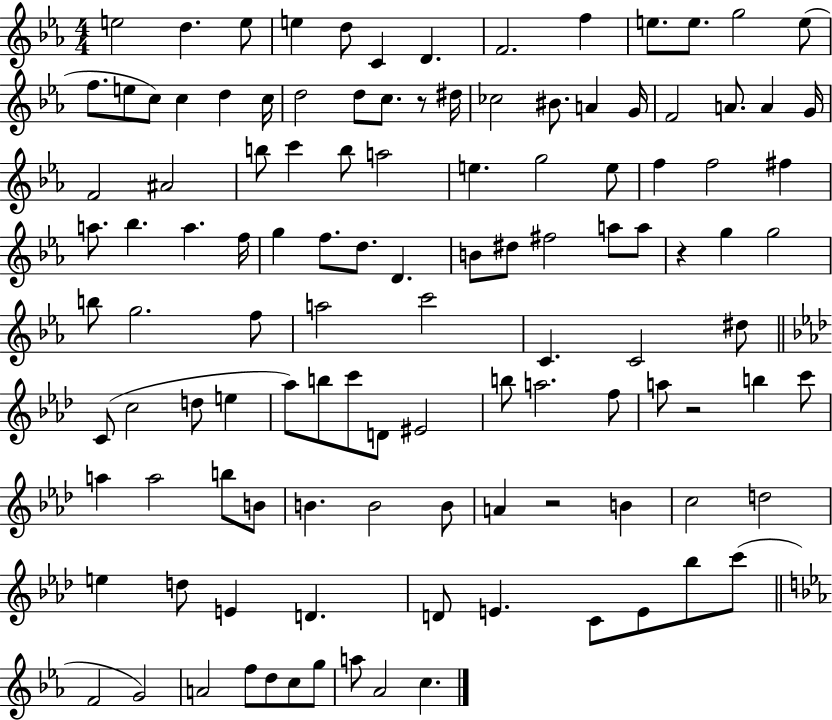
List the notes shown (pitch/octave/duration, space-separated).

E5/h D5/q. E5/e E5/q D5/e C4/q D4/q. F4/h. F5/q E5/e. E5/e. G5/h E5/e F5/e. E5/e C5/e C5/q D5/q C5/s D5/h D5/e C5/e. R/e D#5/s Cb5/h B#4/e. A4/q G4/s F4/h A4/e. A4/q G4/s F4/h A#4/h B5/e C6/q B5/e A5/h E5/q. G5/h E5/e F5/q F5/h F#5/q A5/e. Bb5/q. A5/q. F5/s G5/q F5/e. D5/e. D4/q. B4/e D#5/e F#5/h A5/e A5/e R/q G5/q G5/h B5/e G5/h. F5/e A5/h C6/h C4/q. C4/h D#5/e C4/e C5/h D5/e E5/q Ab5/e B5/e C6/e D4/e E#4/h B5/e A5/h. F5/e A5/e R/h B5/q C6/e A5/q A5/h B5/e B4/e B4/q. B4/h B4/e A4/q R/h B4/q C5/h D5/h E5/q D5/e E4/q D4/q. D4/e E4/q. C4/e E4/e Bb5/e C6/e F4/h G4/h A4/h F5/e D5/e C5/e G5/e A5/e Ab4/h C5/q.